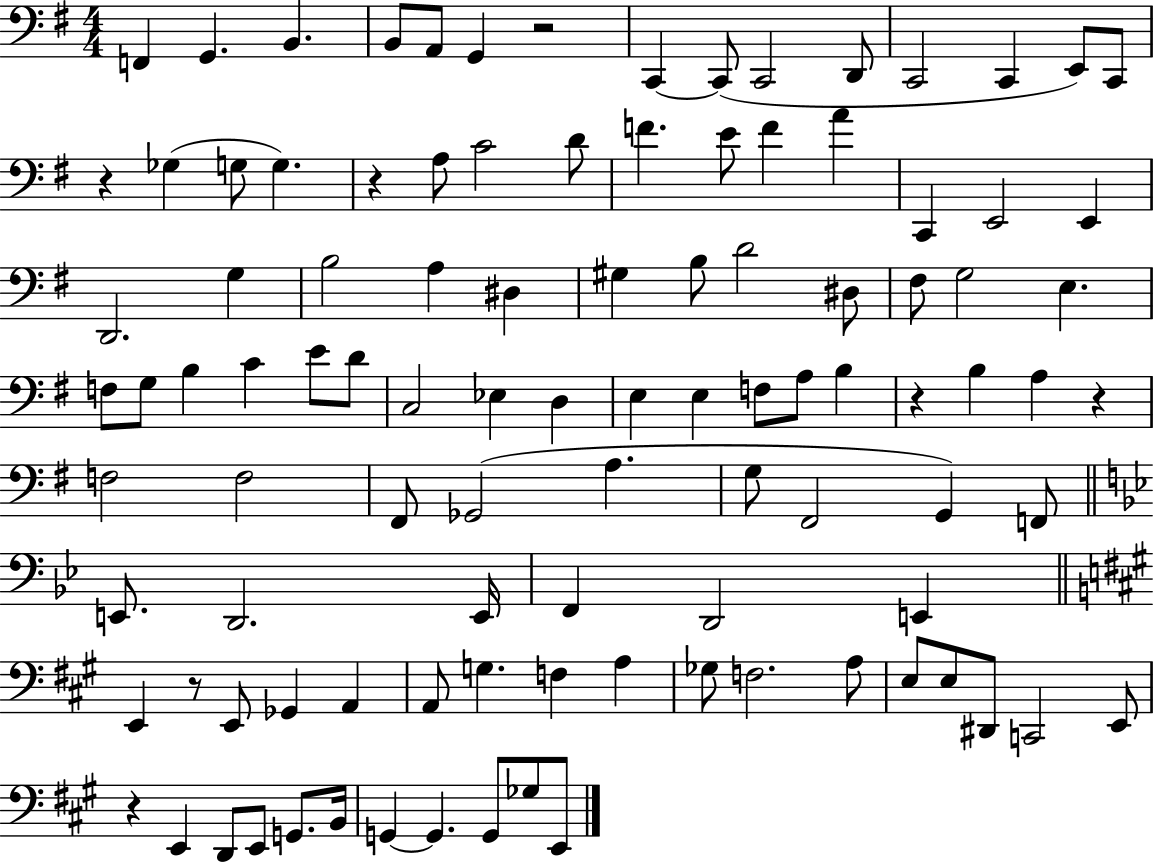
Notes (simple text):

F2/q G2/q. B2/q. B2/e A2/e G2/q R/h C2/q C2/e C2/h D2/e C2/h C2/q E2/e C2/e R/q Gb3/q G3/e G3/q. R/q A3/e C4/h D4/e F4/q. E4/e F4/q A4/q C2/q E2/h E2/q D2/h. G3/q B3/h A3/q D#3/q G#3/q B3/e D4/h D#3/e F#3/e G3/h E3/q. F3/e G3/e B3/q C4/q E4/e D4/e C3/h Eb3/q D3/q E3/q E3/q F3/e A3/e B3/q R/q B3/q A3/q R/q F3/h F3/h F#2/e Gb2/h A3/q. G3/e F#2/h G2/q F2/e E2/e. D2/h. E2/s F2/q D2/h E2/q E2/q R/e E2/e Gb2/q A2/q A2/e G3/q. F3/q A3/q Gb3/e F3/h. A3/e E3/e E3/e D#2/e C2/h E2/e R/q E2/q D2/e E2/e G2/e. B2/s G2/q G2/q. G2/e Gb3/e E2/e